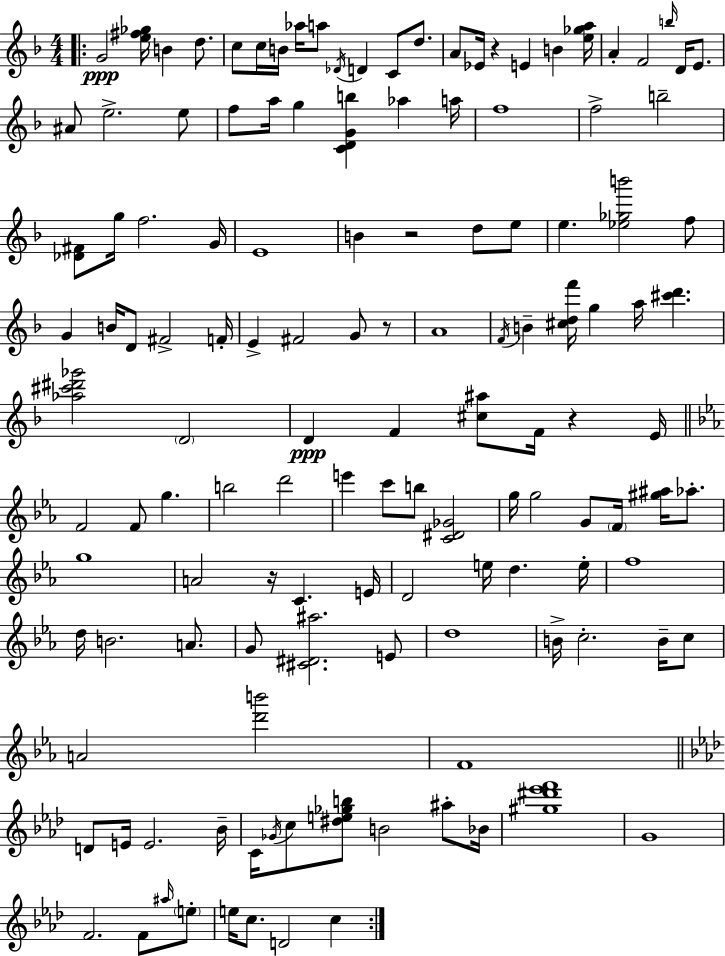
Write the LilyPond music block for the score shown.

{
  \clef treble
  \numericTimeSignature
  \time 4/4
  \key d \minor
  \repeat volta 2 { \bar ".|:" g'2\ppp <e'' fis'' ges''>16 b'4 d''8. | c''8 c''16 b'16 aes''16 a''8 \acciaccatura { des'16 } d'4 c'8 d''8. | a'8 ees'16 r4 e'4 b'4 <e'' ges'' a''>16 | a'4-. f'2 \grace { b''16 } d'16 e'8. | \break ais'8 e''2.-> e''8 | f''8 a''16 g''4 <c' d' g' b''>4 aes''4 a''16 | f''1 | f''2-> b''2-- | \break <des' fis'>8 g''16 f''2. g'16 | e'1 | b'4 r2 d''8 e''8 | e''4. <ees'' ges'' b'''>2 f''8 | \break g'4 b'16 d'8 fis'2-> f'16-. | e'4-> fis'2 g'8 r8 | a'1 | \acciaccatura { f'16 } b'4-- <cis'' d'' f'''>16 g''4 a''16 <cis''' d'''>4. | \break <aes'' cis''' dis''' ges'''>2 \parenthesize d'2 | d'4\ppp f'4 <cis'' ais''>8 f'16 r4 e'16 | \bar "||" \break \key c \minor f'2 f'8 g''4. | b''2 d'''2 | e'''4 c'''8 b''8 <c' dis' ges'>2 | g''16 g''2 g'8 \parenthesize f'16 <gis'' ais''>16 aes''8.-. | \break g''1 | a'2 r16 c'4. e'16 | d'2 e''16 d''4. e''16-. | f''1 | \break d''16 b'2. a'8. | g'8 <cis' dis' ais''>2. e'8 | d''1 | b'16-> c''2.-. b'16-- c''8 | \break a'2 <d''' b'''>2 | f'1 | \bar "||" \break \key aes \major d'8 e'16 e'2. bes'16-- | c'16 \acciaccatura { ges'16 } c''8 <dis'' e'' ges'' b''>8 b'2 ais''8-. bes'16 | <gis'' dis''' ees''' f'''>1 | g'1 | \break f'2. f'8 \grace { ais''16 } \parenthesize e''8-. | e''16 c''8. d'2 c''4 | }
}